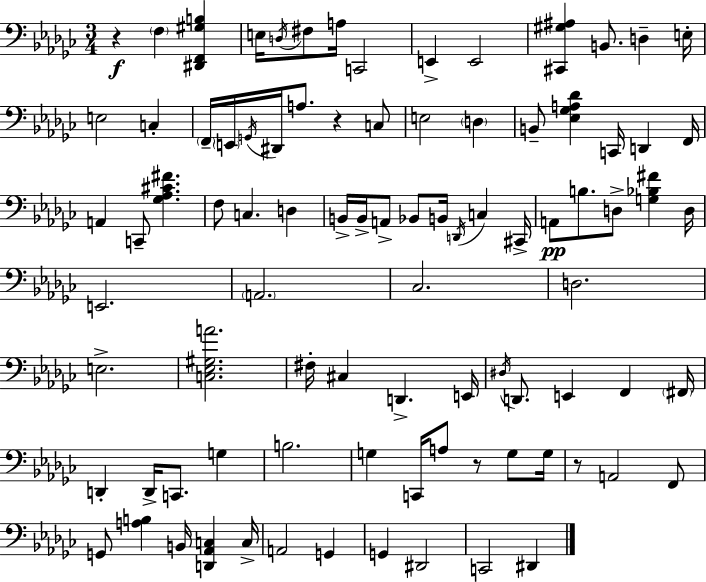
{
  \clef bass
  \numericTimeSignature
  \time 3/4
  \key ees \minor
  r4\f \parenthesize f4 <dis, f, gis b>4 | e16 \acciaccatura { d16 } fis8 a16 c,2 | e,4-> e,2 | <cis, gis ais>4 b,8. d4-- e16-. | \break e2 c4-. | \parenthesize f,16-- \parenthesize e,16 \acciaccatura { g,16 } dis,16 a8. r4 c8 | e2 \parenthesize d4 | b,8-- <ees ges a des'>4 c,16 d,4 f,16 | \break a,4 c,8-- <ges aes cis' fis'>4. | f8 c4. d4 | b,16-> b,16-> a,8-> bes,8 b,16 \acciaccatura { d,16 } c4 cis,16-> | a,8\pp b8. d8-> <g bes fis'>4 d16 | \break e,2. | \parenthesize a,2. | ces2. | d2. | \break e2.-> | <c ees gis a'>2. | fis16-. cis4 d,4.-> e,16 | \acciaccatura { dis16 } d,8. e,4 f,4 \parenthesize fis,16 | \break d,4-. d,16-> c,8. g4 | b2. | g4 c,16 a8 r8 g8 g16 | r8 a,2 f,8 | \break g,8 <a b>4 b,16 <d, aes, c>4 c16-> | a,2 g,4 | g,4 dis,2 | c,2 dis,4 | \break \bar "|."
}